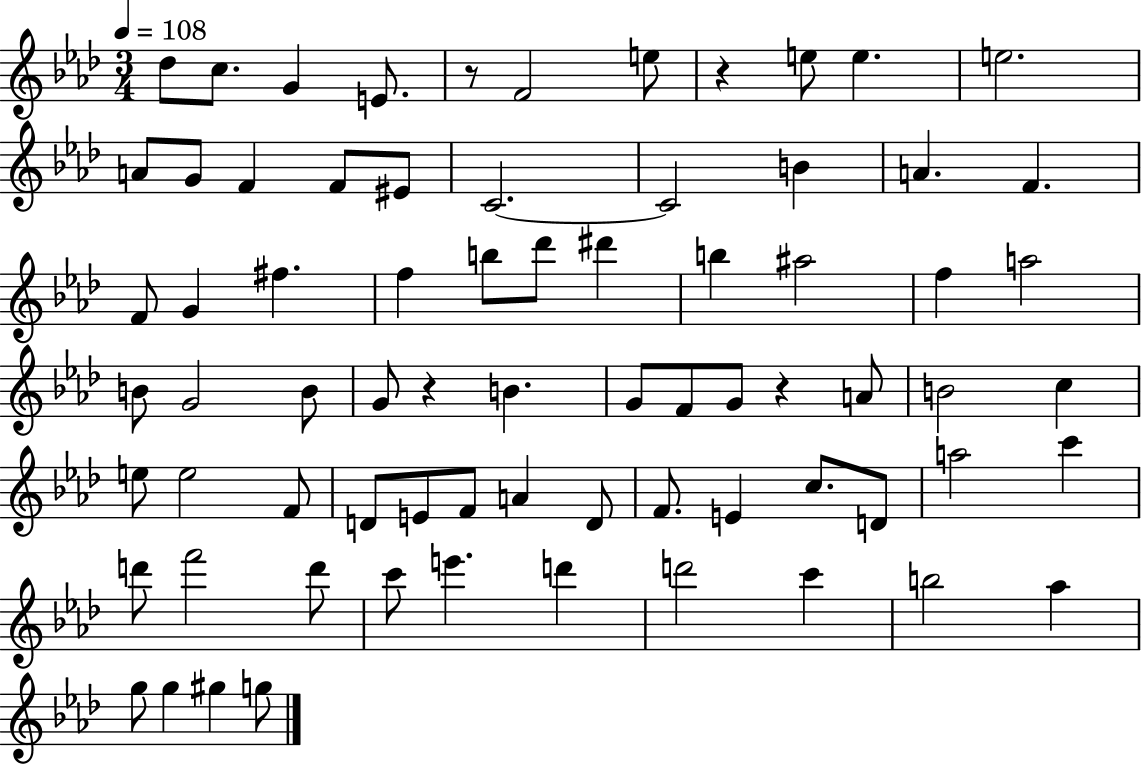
Db5/e C5/e. G4/q E4/e. R/e F4/h E5/e R/q E5/e E5/q. E5/h. A4/e G4/e F4/q F4/e E#4/e C4/h. C4/h B4/q A4/q. F4/q. F4/e G4/q F#5/q. F5/q B5/e Db6/e D#6/q B5/q A#5/h F5/q A5/h B4/e G4/h B4/e G4/e R/q B4/q. G4/e F4/e G4/e R/q A4/e B4/h C5/q E5/e E5/h F4/e D4/e E4/e F4/e A4/q D4/e F4/e. E4/q C5/e. D4/e A5/h C6/q D6/e F6/h D6/e C6/e E6/q. D6/q D6/h C6/q B5/h Ab5/q G5/e G5/q G#5/q G5/e